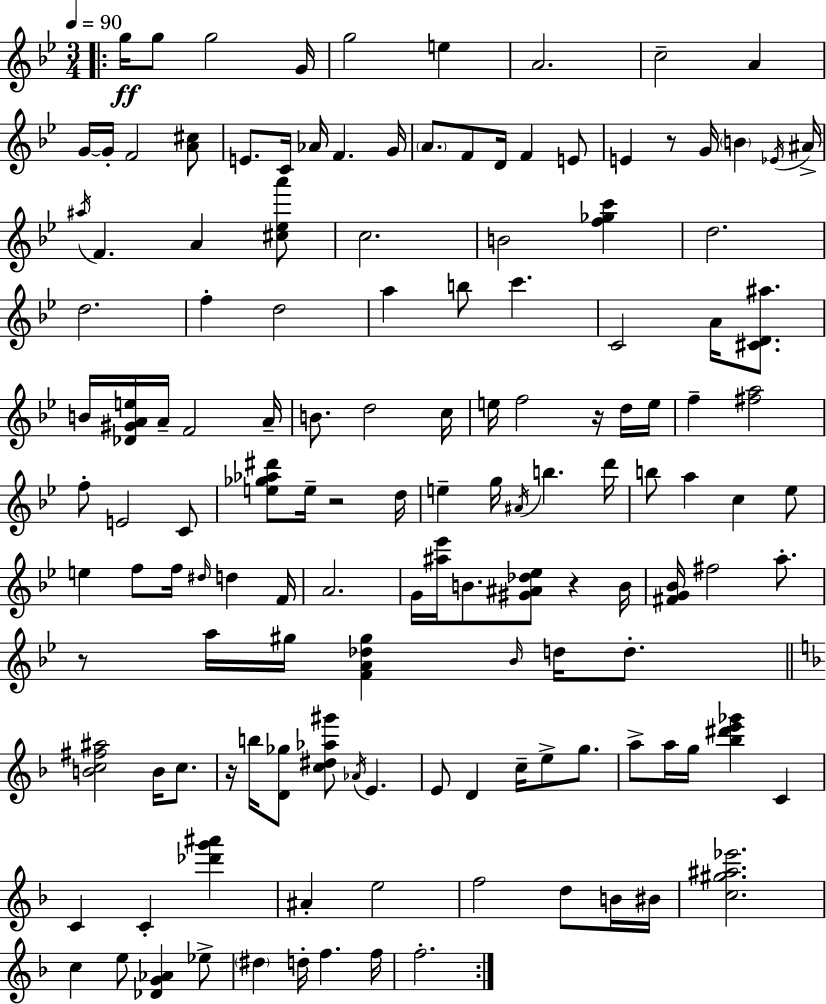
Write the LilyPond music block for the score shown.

{
  \clef treble
  \numericTimeSignature
  \time 3/4
  \key g \minor
  \tempo 4 = 90
  \repeat volta 2 { \bar ".|:" g''16\ff g''8 g''2 g'16 | g''2 e''4 | a'2. | c''2-- a'4 | \break g'16~ g'16-. f'2 <a' cis''>8 | e'8. c'16 aes'16 f'4. g'16 | \parenthesize a'8. f'8 d'16 f'4 e'8 | e'4 r8 g'16 \parenthesize b'4 \acciaccatura { ees'16 } ais'16-> | \break \acciaccatura { ais''16 } f'4. a'4 <cis'' ees'' a'''>8 | c''2. | b'2 <f'' ges'' c'''>4 | d''2. | \break d''2. | f''4-. d''2 | a''4 b''8 c'''4. | c'2 a'16 <cis' d' ais''>8. | \break b'16 <des' gis' a' e''>16 a'16-- f'2 a'16-- | b'8. d''2 c''16 | e''16 f''2 r16 d''16 e''16 | f''4-- <fis'' a''>2 | \break f''8-. e'2 c'8 | <e'' ges'' aes'' dis'''>8 e''16-- r2 d''16 | e''4-- g''16 \acciaccatura { ais'16 } b''4. d'''16 | b''8 a''4 c''4 ees''8 | \break e''4 f''8 f''16 \grace { dis''16 } d''4 f'16 | a'2. | g'16 <ais'' ees'''>16 b'8. <gis' ais' des'' ees''>8 r4 b'16 | <fis' g' bes'>16 fis''2 a''8.-. | \break r8 a''16 gis''16 <f' a' des'' gis''>4 \grace { bes'16 } d''16 d''8.-. | \bar "||" \break \key f \major <b' c'' fis'' ais''>2 b'16 c''8. | r16 b''16 <d' ges''>8 <c'' dis'' aes'' gis'''>8 \acciaccatura { aes'16 } e'4. | e'8 d'4 c''16-- e''8-> g''8. | a''8-> a''16 g''16 <bes'' dis''' e''' ges'''>4 c'4 | \break c'4 c'4-. <des''' g''' ais'''>4 | ais'4-. e''2 | f''2 d''8 b'16 bis'16 | <c'' gis'' ais'' ees'''>2. | \break c''4 e''8 <des' g' aes'>4 ees''8-> | \parenthesize dis''4 d''16-. f''4. f''16 | f''2.-. | }
}